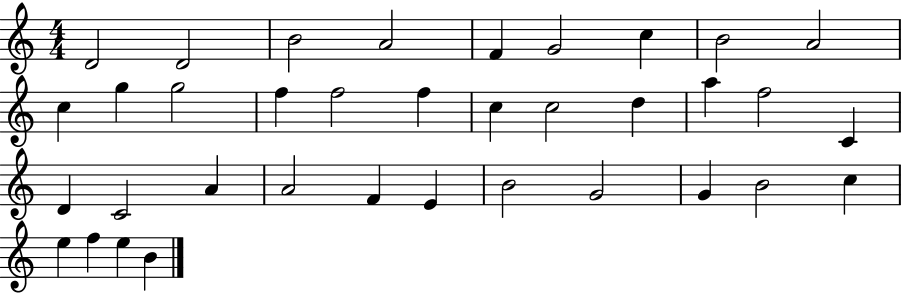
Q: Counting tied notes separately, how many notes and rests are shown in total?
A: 36